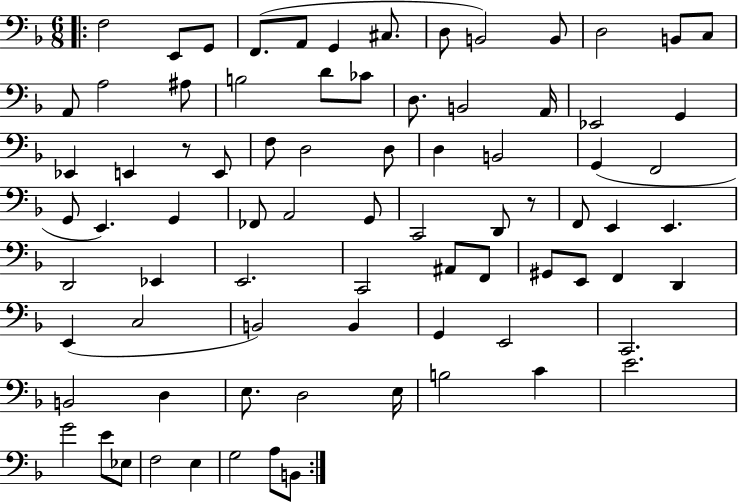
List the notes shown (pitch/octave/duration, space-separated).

F3/h E2/e G2/e F2/e. A2/e G2/q C#3/e. D3/e B2/h B2/e D3/h B2/e C3/e A2/e A3/h A#3/e B3/h D4/e Cb4/e D3/e. B2/h A2/s Eb2/h G2/q Eb2/q E2/q R/e E2/e F3/e D3/h D3/e D3/q B2/h G2/q F2/h G2/e E2/q. G2/q Fb2/e A2/h G2/e C2/h D2/e R/e F2/e E2/q E2/q. D2/h Eb2/q E2/h. C2/h A#2/e F2/e G#2/e E2/e F2/q D2/q E2/q C3/h B2/h B2/q G2/q E2/h C2/h. B2/h D3/q E3/e. D3/h E3/s B3/h C4/q E4/h. G4/h E4/e Eb3/e F3/h E3/q G3/h A3/e B2/e